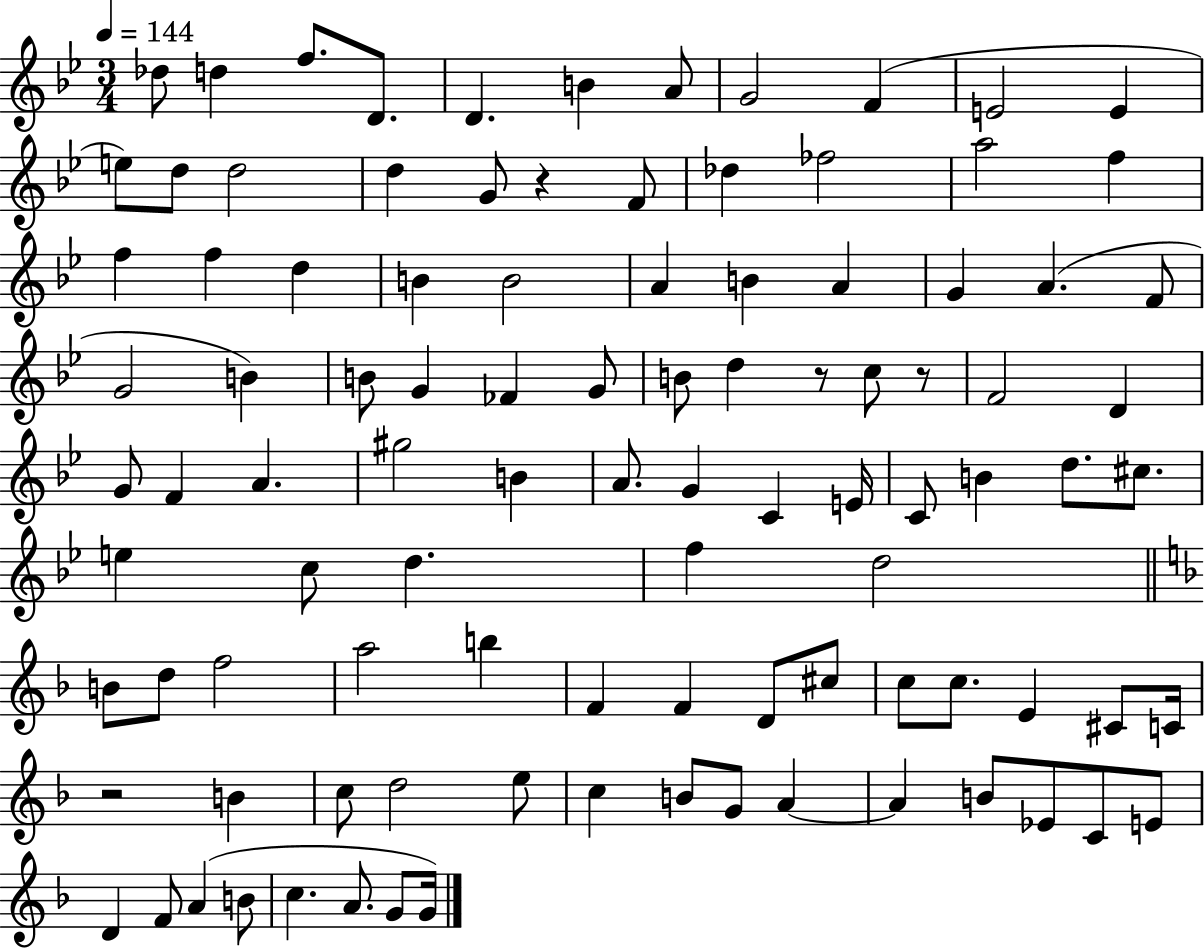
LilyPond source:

{
  \clef treble
  \numericTimeSignature
  \time 3/4
  \key bes \major
  \tempo 4 = 144
  des''8 d''4 f''8. d'8. | d'4. b'4 a'8 | g'2 f'4( | e'2 e'4 | \break e''8) d''8 d''2 | d''4 g'8 r4 f'8 | des''4 fes''2 | a''2 f''4 | \break f''4 f''4 d''4 | b'4 b'2 | a'4 b'4 a'4 | g'4 a'4.( f'8 | \break g'2 b'4) | b'8 g'4 fes'4 g'8 | b'8 d''4 r8 c''8 r8 | f'2 d'4 | \break g'8 f'4 a'4. | gis''2 b'4 | a'8. g'4 c'4 e'16 | c'8 b'4 d''8. cis''8. | \break e''4 c''8 d''4. | f''4 d''2 | \bar "||" \break \key f \major b'8 d''8 f''2 | a''2 b''4 | f'4 f'4 d'8 cis''8 | c''8 c''8. e'4 cis'8 c'16 | \break r2 b'4 | c''8 d''2 e''8 | c''4 b'8 g'8 a'4~ | a'4 b'8 ees'8 c'8 e'8 | \break d'4 f'8 a'4( b'8 | c''4. a'8. g'8 g'16) | \bar "|."
}